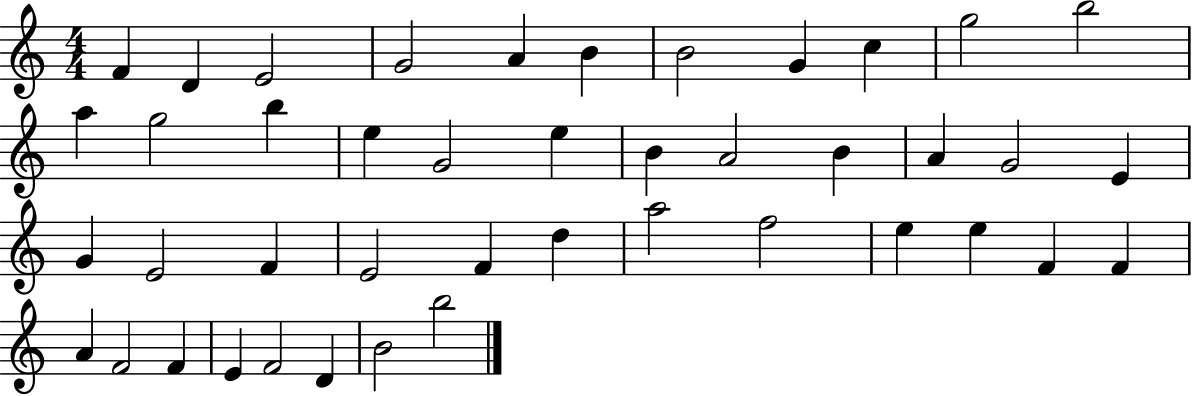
F4/q D4/q E4/h G4/h A4/q B4/q B4/h G4/q C5/q G5/h B5/h A5/q G5/h B5/q E5/q G4/h E5/q B4/q A4/h B4/q A4/q G4/h E4/q G4/q E4/h F4/q E4/h F4/q D5/q A5/h F5/h E5/q E5/q F4/q F4/q A4/q F4/h F4/q E4/q F4/h D4/q B4/h B5/h